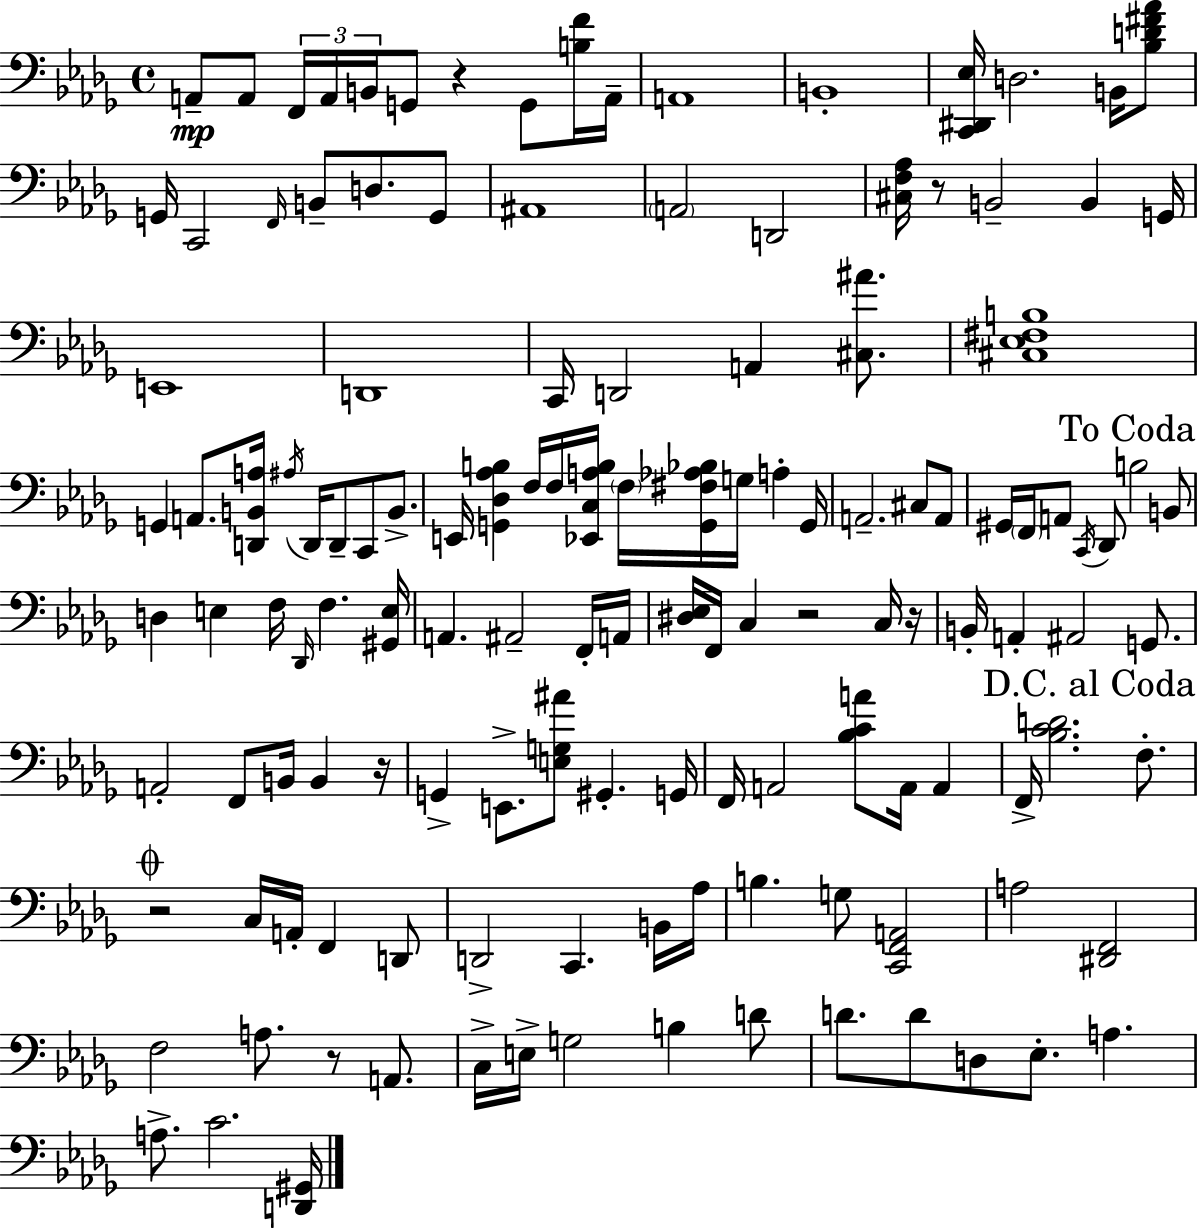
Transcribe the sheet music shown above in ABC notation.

X:1
T:
M:C
L:1/8
K:Bbm clef=bass
!mp!!tenuto!=A,, =A,, (3F,,/2 =A,,/2 =B,,/2 =G,, z2 =G,, [=B,F]/2 !tenuto!=A,,/2 | =A,,8 | .=B,,8 | [C,,^D,,E,]/2 =D,6 =B,,/2 [_B,=D^FA] |
=G,,/2 C,,4 {F,,/2} !tenuto!=B,, =D,3/2 =G,, | ^A,,8 | =A,,4 =D,,4 | [^C,F,A,]/2 z !tenuto!=B,,4 =B,,2 =G,,/2 |
=E,,8 | =D,,8 | C,,/2 =D,,4 =A,,2 [^C,^A]3/2 | [^C,E,^F,=B,]8 |
=G,,2 =A,,3/2 [=D,,=B,,=A,]/2 {/^A,/2} =D,,/2 !tenuto!=D,, C,, !accent!=B,,3/2 | =E,,/2 [=G,,D,A,=B,]2 F,/2 F,/2 [_E,,C,=A,=B,]/2 F,/2 [=G,,^F,_A,_B,]/2 =G,/2 .=A,2 =G,,/2 | !tenuto!=A,,6 ^C, =A,, | ^G,,/2 F,,/2 =A,, {/C,,/2} D,, =B,4 =B,, "^To Coda"|
=D,2 =E,2 F,/2 {_D,,/2} F,3 [^G,,=E,]/2 | =A,,3 !tenuto!^A,,4 .F,,/2 =A,,/2 | [^D,E,]/2 F,,/2 C,2 z4 C,/2 z/2 | .=B,,/2 .=A,,2 ^A,,4 =G,,3/2 |
.=A,,4 F,, =B,,/2 =B,,2 z/2 | !accent!=G,,2 !accent!=E,,3/2 [=E,=G,^A] .^G,,3 =G,,/2 | F,,/2 =A,,4 [B,C=A] =A,,/2 =A,,2 | !accent!F,,/2 [B,C=D]6 .F,3/2 "^D.C. al Coda"|
!coda!z4 C,/2 .=A,,/2 F,,2 =D,, | !accent!=D,,4 C,,3 =B,,/2 A,/2 | =B,3 =G, [C,,F,,=A,,]4 | =A,4 [^D,,F,,]4 |
F,4 =A,3/2 z =A,,3/2 | !accent!C,/2 !accent!=E,/2 =G,4 =B,2 =D | =D3/2 =D =D, .E,3/2 =A,3 | !accent!=A,3/2 C6 [=D,,^G,,]/2 |]